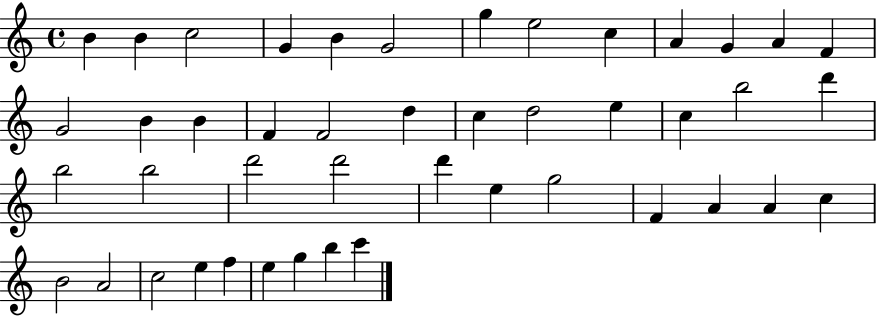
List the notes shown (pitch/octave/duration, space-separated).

B4/q B4/q C5/h G4/q B4/q G4/h G5/q E5/h C5/q A4/q G4/q A4/q F4/q G4/h B4/q B4/q F4/q F4/h D5/q C5/q D5/h E5/q C5/q B5/h D6/q B5/h B5/h D6/h D6/h D6/q E5/q G5/h F4/q A4/q A4/q C5/q B4/h A4/h C5/h E5/q F5/q E5/q G5/q B5/q C6/q